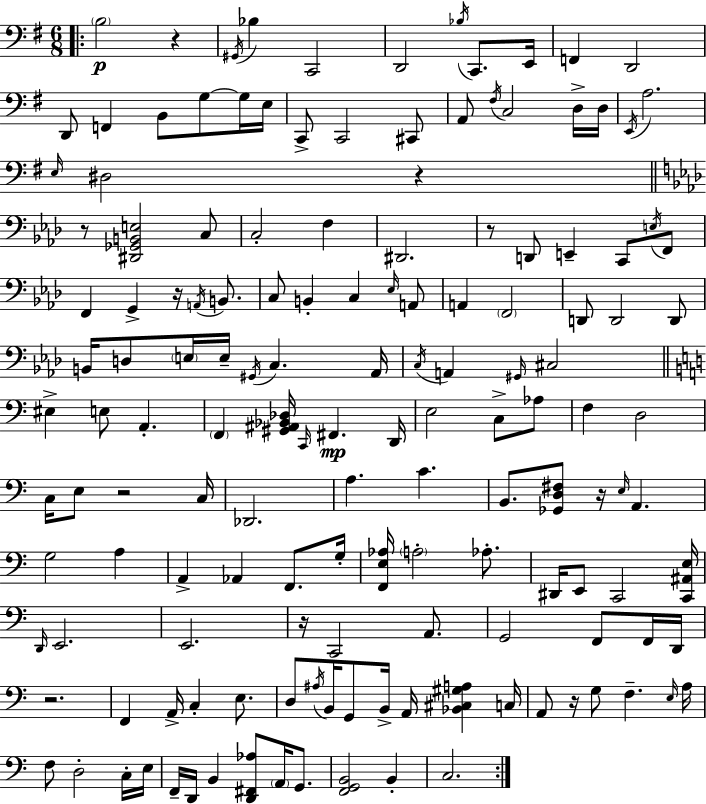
X:1
T:
M:6/8
L:1/8
K:G clef=bass
|: !p!B,4 z2 | {/^G,,/2} _B,2 C,,4 | D,,4 {/_B,/2} C,,3/2 E,,/2 | =F,,2 D,,4 |
D,, =F,,2 B,, G,- G,/2 E,/2 | !accent!C,, C,,4 ^C,, | A,, {/F,/2} C,4 !accent!D,/2 D,/2 | {/E,,/2} A,6 |
{E,/2} ^D,4 z2 ||
K:Fm clef=bass
z [^D,,_G,,=B,,=E,]4 C, | .C,4 F,2 | ^D,,6 | z =D,, !tenuto!=E,,2 C,, {/=E,/2} F,, |
F,,2 !accent!G,,2 z/2 {/=A,,/2} =B,,3/2 | C, .=B,,2 C,2 {E,/2} =A,, | =A,,2 F,,4 | =D,, =D,,4 =D,, |
=B,,/2 =D, =E,/2 !tenuto!=E,/2 {/^G,,/2} C,3 A,,/2 | {/C,/2} =A,,2 {^G,,/2} ^C,4 ||
K:C clef=bass
!accent!^E,2 =E, .A,,3 | F,,2 [^G,,^A,,_B,,_D,]/2 {C,,/2} !mp!^F,,3 =D,,/2 | E,4 !accent!C, _A, | F,2 D,4 |
C,/2 E, z4 C,/2 | _D,,6 | A,3 C3 | B,,3/2 [_G,,D,^F,] z/2 {E,/2} A,,3 |
G,4 A,2 | !accent!A,,2 _A,,2 F,,3/2 .G,/2 | [F,,E,_A,]/2 .=A,4 ._A,3/2 | ^D,,/2 E,, C,,4 [C,,^A,,E,]/2 |
{D,,/2} E,,6 | E,,6 | z/2 C,,4 A,,3/2 | G,,4 F,, F,,/2 D,,/2 |
z6 | F,,2 !accent!A,,/2 .C,2 E,3/2 | D, {/^A,/2} B,,/2 G,, !accent!B,,/2 =A,,/2 [_B,,^C,^G,=A,]2 =C,/2 | A,, z/2 G, !tenuto!F,3 {E,/2} A,/2 |
F, .D,4 .C,/2 E,/2 | !tenuto!F,,/2 D,,/2 B,,2 [D,,^F,,_A,] =A,,/2 G,,3/2 | [F,,G,,B,,]4 .B,,2 | C,6 :|